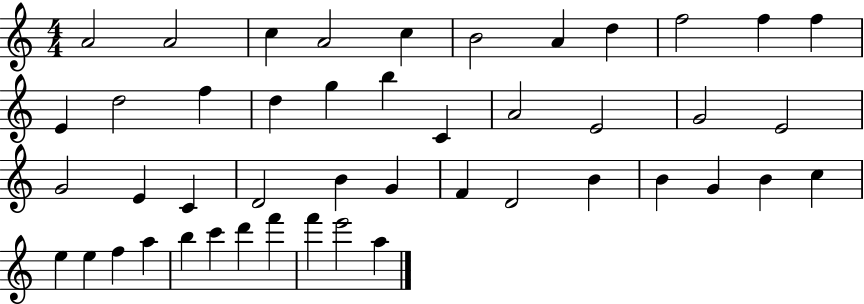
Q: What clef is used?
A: treble